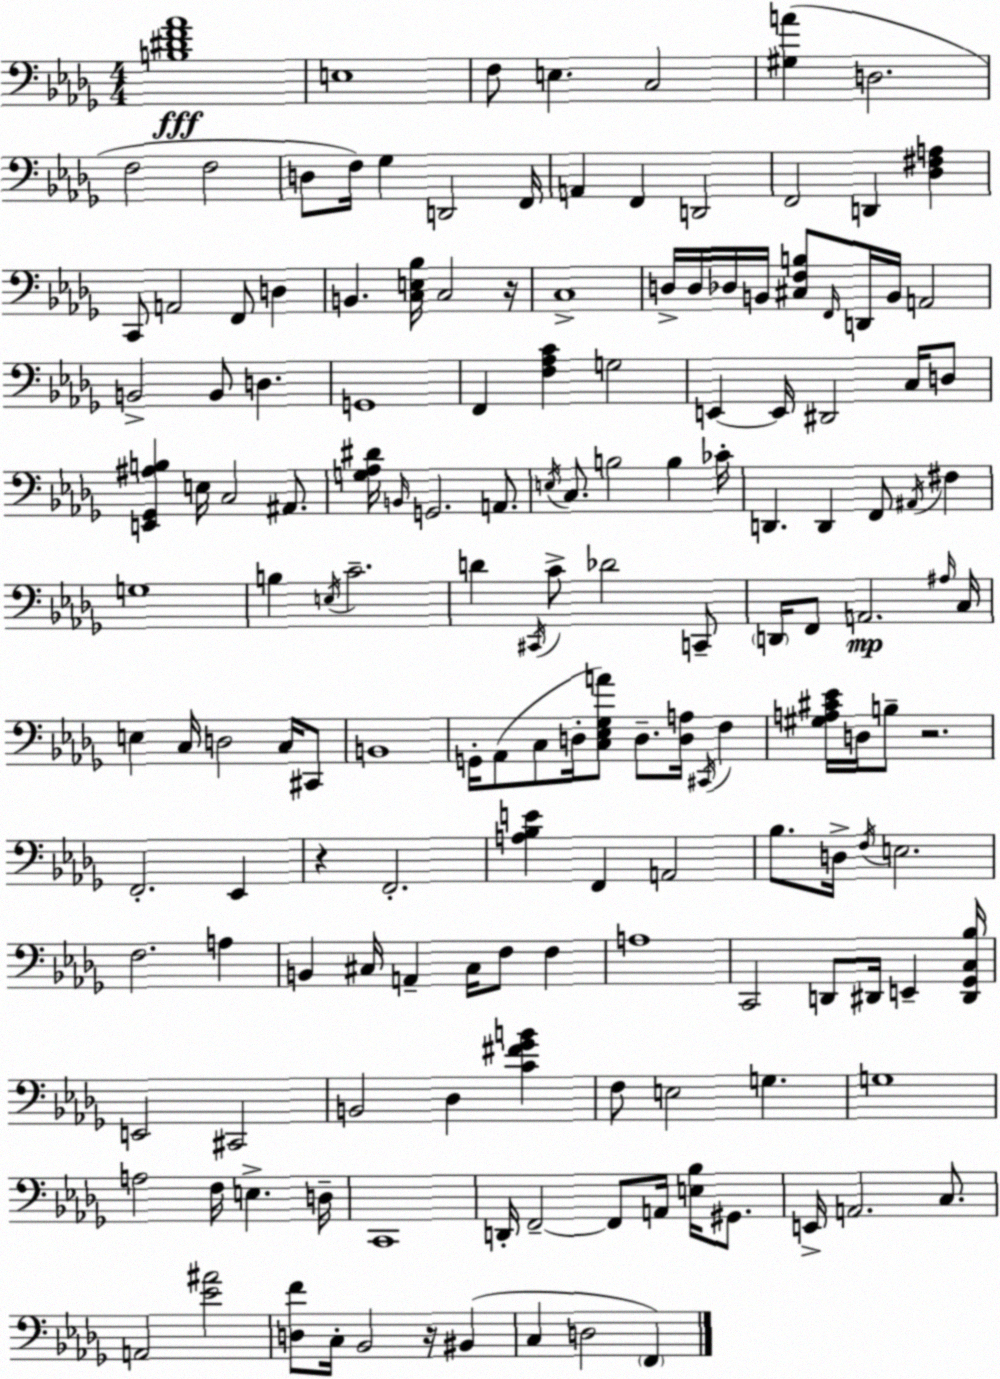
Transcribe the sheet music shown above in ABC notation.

X:1
T:
M:4/4
L:1/8
K:Bbm clef=bass
!fff![=B,^DFA]8 | =E,8 | F, =E,3 C,4 | ([^G,=A]2 =D,6 |
F,4 F,4 | =D, F,/2) G,2 =D,,4 F,,/2 | =A,,2 F,,2 =D,,4 | F,,4 =D,,2 [_D,^F,=A,]2 |
C,, =A,,4 F,, =D,2 | =B,,3 [C,=E,_B,]/2 C,4 z/2 | !accent!C,8 | !accent!=D,/2 =D,/2 _D,/2 =B,,/2 [^C,F,=B,] {F,,/2} =D,,/2 =B,,/2 =A,,4 |
!accent!=B,,4 =B,, =D,3 | =G,,8 | F,,2 [F,A,C]2 =G,4 | =E,,2- =E,,/2 ^D,,4 C,/2 =D, |
[=E,,G,,^A,=B,]2 =E,/2 C,4 ^A,,3/2 | [=G,A,^D]/2 {=B,,/2} =G,,6 =A,,3/2 | {/=E,/2} C,3/2 =B,4 =B,2 ._C/2 | =D,,3 =D,,2 F,, {/^A,,/2} ^F,2 |
=G,8 | =B,2 {/=E,/2} !tenuto!C6 | =D2 {/^C,,/2} !accent!=C _D4 !tenuto!=C,, | =D,,/2 F,, !mp!=A,,6 {^A,/2} C,/2 |
=E,2 C,/2 =D,4 C,/2 ^C,, | =B,,8 | .=G,,/2 (A,, C, .=D,/2 [C,E,_G,=A]) !tenuto!=D,3/2 [=D,=A,]/2 {/^C,,/2} F,2 | [^G,=A,^CE]/2 =D,/2 !tenuto!=B, z6 |
.F,,6 E,,2 | z2 .F,,6 | [=A,B,=E]2 F,,2 =A,,4 | B,3/2 !accent!=D,/2 {/F,/2} =E,6 |
F,6 =A,2 | =B,,2 ^C,/2 !tenuto!=A,,2 ^C,/2 F, F,2 | =A,8 | C,,4 =D,, ^D,,/2 !tenuto!=E,,2 [^D,,G,,C,B,]/2 |
=E,,4 ^C,,4 | =B,,4 D,2 [C^FG=B]2 | F, =E,4 =G,3 | =G,8 |
=A,4 F,/2 !accent!=E,3 !tenuto!=D,/2 | C,,8 | .=D,,/2 !tenuto!F,,4- F,, =A,,/2 [=E,B,]/2 ^G,,3/2 | !accent!=E,,/2 =A,,6 C,3/2 |
=A,,4 [E^A]4 | [=D,F] .C,/2 B,,4 z/2 (^B,,2 | C,2 =D,4 F,,2) |]